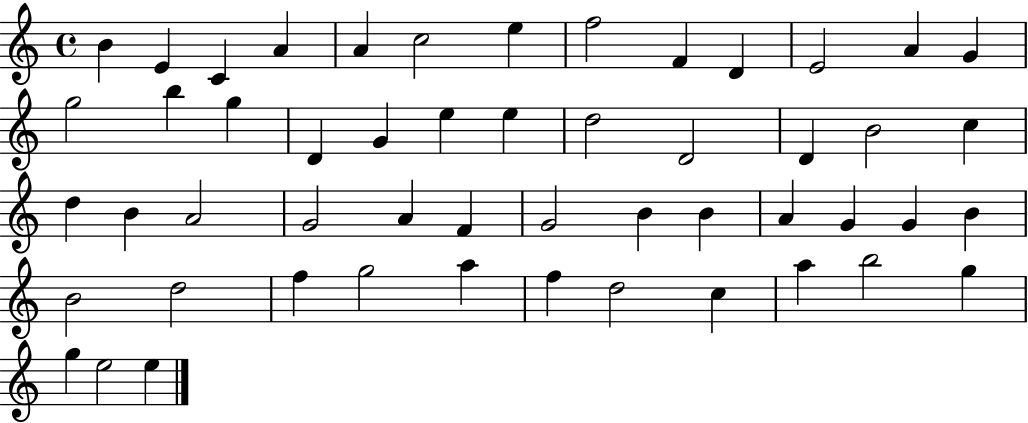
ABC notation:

X:1
T:
M:C
L:1/8
K:C
B2 E2 C2 A2 | A2 c4 e2 | f4 F2 D2 | E4 A2 G2 |
g4 b2 g2 | D2 G2 e2 e2 | d4 D4 | D2 B4 c2 |
d2 B2 A4 | G4 A2 F2 | G4 B2 B2 | A2 G2 G2 B2 |
B4 d4 | f2 g4 a2 | f2 d4 c2 | a2 b4 g2 |
g2 e4 e2 |]